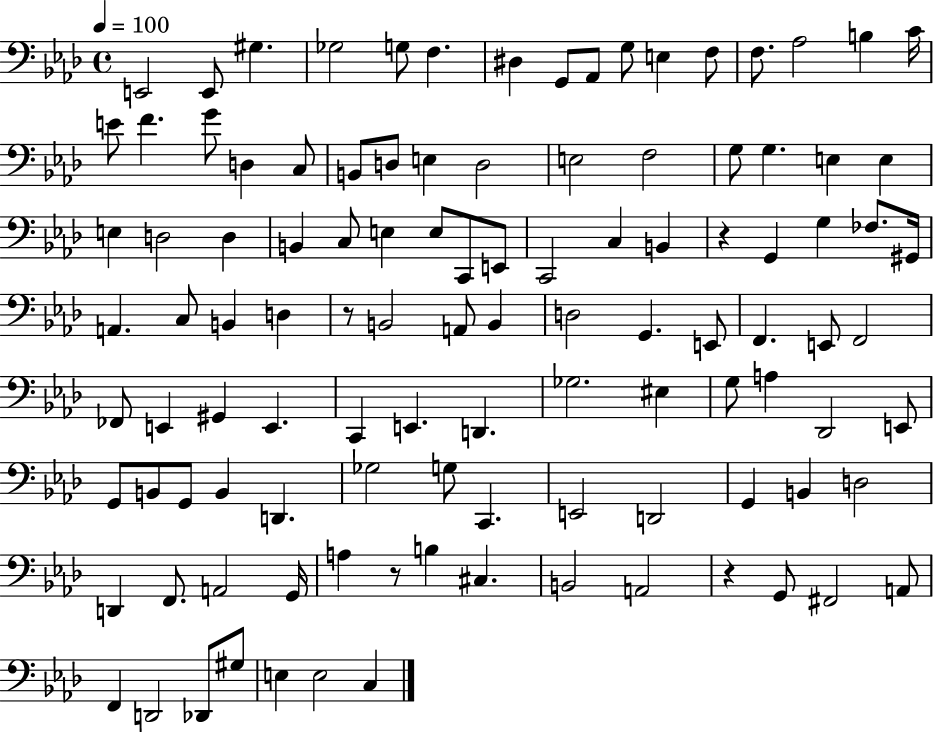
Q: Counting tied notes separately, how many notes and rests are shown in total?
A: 109